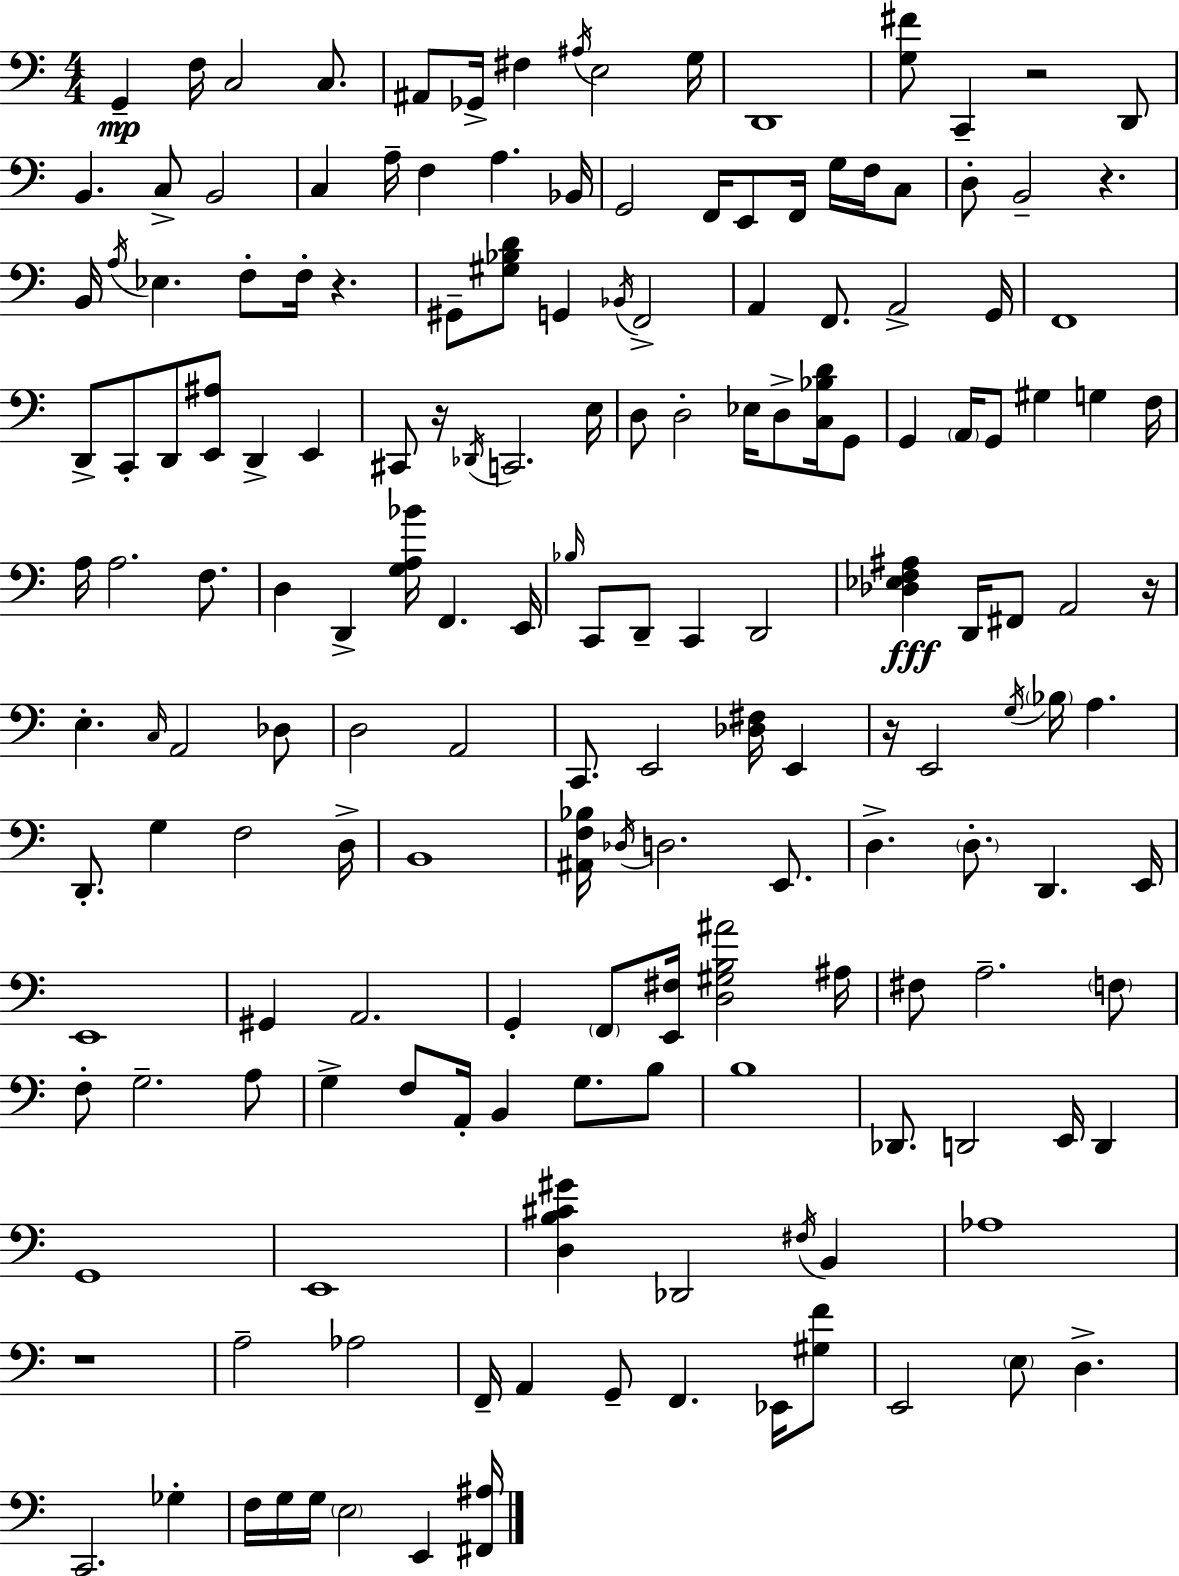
X:1
T:
M:4/4
L:1/8
K:C clef=bass
!mp!!tenuto!G,,2 F,/2 C,4 C,3/2 | ^A,, !accent!_G,,/2 ^F,2 {/^A,/2} E,4 =G,/2 | D,,8 | [G,^F] !tenuto!C,,2 z4 D,, |
B,,3 !accent!C, B,,4 | C,2 !tenuto!A,/2 F,2 A,3 _B,,/2 | G,,4 F,,/2 E,, F,,/2 G,/2 F,/2 C, | .D, !tenuto!B,,4 z3 |
B,,/2 {/A,/2} _E,3 .F, .F,/2 z3 | !tenuto!^G,, [^G,_B,D] =G,,2 {/_B,,/2} !accent!F,,4 | A,,2 F,,3/2 !accent!A,,4 G,,/2 | F,,8 |
!accent!D,, .C,, D,, [E,,^A,] !accent!D,,2 E,,2 | ^C,, z/2 {/_D,,/2} =C,,6 E,/2 | D, .D,4 _E,/2 !accent!D, [C,_B,D]/2 G,, | G,,2 A,,/2 G,, ^G,2 =G,2 F,/2 |
A,/2 A,6 F,3/2 | D,2 !accent!D,,2 [G,A,_B]/2 F,,3 E,,/2 | {_B,/2} C,, !tenuto!D,, C,,2 D,,4 | !fff![_D,_E,F,^A,]2 =D,,/2 ^F,, =A,,4 z/2 |
.E,3 {C,/2} A,,4 _D, | D,4 A,,4 | C,,3/2 E,,4 [_D,^F,]/2 E,,2 | z/2 E,,4 {/G,/2} _B,/2 A,3 |
.D,,3/2 G,2 F,4 !accent!D,/2 | B,,8 | [^A,,F,_B,]/2 {/_D,/2} =D,6 E,,3/2 | !accent!D,3 .D,3/2 D,,3 E,,/2 |
E,,8 | ^G,,2 A,,6 | .G,,2 F,, [E,,^F,]/2 [D,^G,B,^A]4 ^A,/2 | ^F, !tenuto!A,6 =F, |
.F, !tenuto!G,6 A, | !accent!G,2 F, .A,,/2 B,,2 G,3/2 B, | B,8 | _D,,3/2 =D,,4 E,,/2 =D,,2 |
G,,8 | E,,8 | [D,B,^C^G]2 _D,,4 {/^F,/2} B,,2 | _A,8 |
z8 | !tenuto!A,4 _A,4 | !tenuto!F,,/2 A,,2 !tenuto!G,, F,,3 _E,,/2 [^G,F] | E,,4 E, !accent!D,3 |
C,,6 ._G,2 | F,/2 G,/2 G,/2 E,4 E,,2 [^F,,^A,]/2 |]